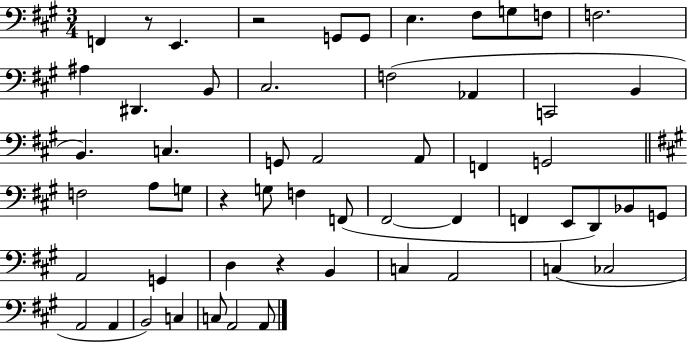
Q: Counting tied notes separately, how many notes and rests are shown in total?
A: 56